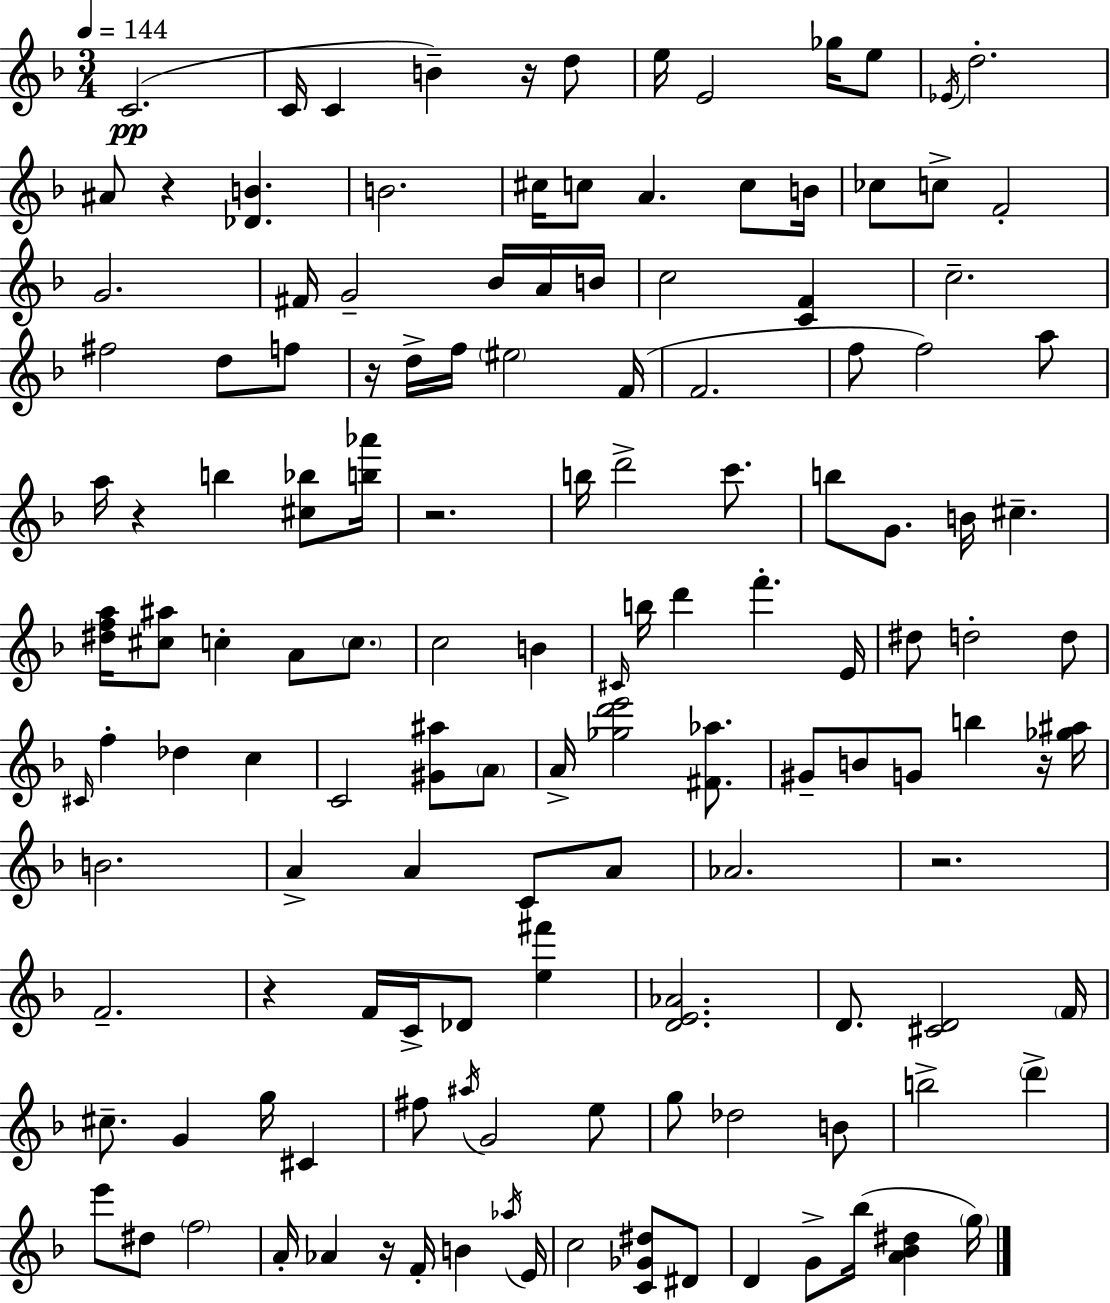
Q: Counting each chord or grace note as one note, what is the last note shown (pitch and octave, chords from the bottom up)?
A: G5